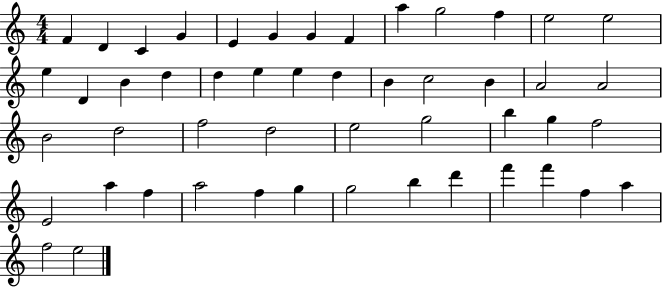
{
  \clef treble
  \numericTimeSignature
  \time 4/4
  \key c \major
  f'4 d'4 c'4 g'4 | e'4 g'4 g'4 f'4 | a''4 g''2 f''4 | e''2 e''2 | \break e''4 d'4 b'4 d''4 | d''4 e''4 e''4 d''4 | b'4 c''2 b'4 | a'2 a'2 | \break b'2 d''2 | f''2 d''2 | e''2 g''2 | b''4 g''4 f''2 | \break e'2 a''4 f''4 | a''2 f''4 g''4 | g''2 b''4 d'''4 | f'''4 f'''4 f''4 a''4 | \break f''2 e''2 | \bar "|."
}